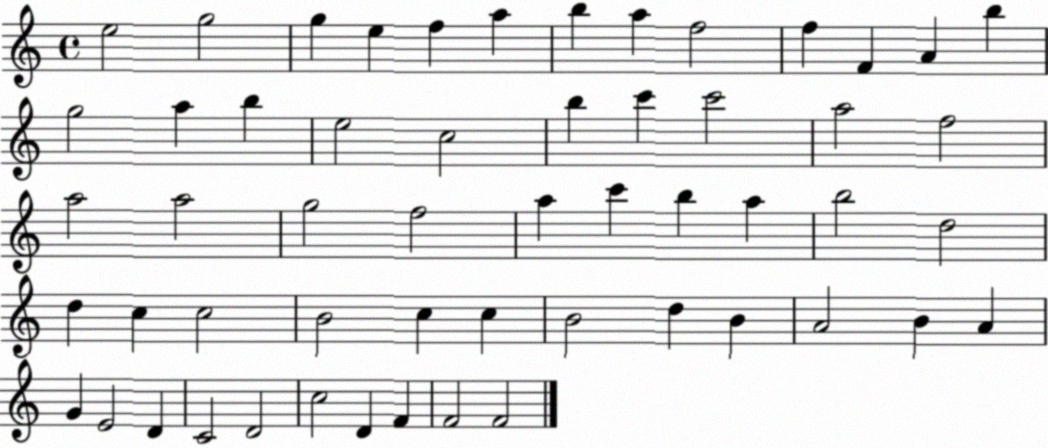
X:1
T:
M:C
L:1/8
K:C
e4 g4 | g2 e2 f2 a2 | b2 a2 f4 | f2 F2 A2 b2 |
g4 a2 b2 | e4 c4 | b2 c'2 c'4 | a4 f4 |
a4 a4 | g4 f4 | a2 c'2 b2 a2 | b4 d4 |
d2 c2 c4 | B4 c2 c2 | B4 d2 B2 | A4 B2 A2 |
G2 E4 D2 | C4 D4 | c4 D2 F2 | F4 F4 |]